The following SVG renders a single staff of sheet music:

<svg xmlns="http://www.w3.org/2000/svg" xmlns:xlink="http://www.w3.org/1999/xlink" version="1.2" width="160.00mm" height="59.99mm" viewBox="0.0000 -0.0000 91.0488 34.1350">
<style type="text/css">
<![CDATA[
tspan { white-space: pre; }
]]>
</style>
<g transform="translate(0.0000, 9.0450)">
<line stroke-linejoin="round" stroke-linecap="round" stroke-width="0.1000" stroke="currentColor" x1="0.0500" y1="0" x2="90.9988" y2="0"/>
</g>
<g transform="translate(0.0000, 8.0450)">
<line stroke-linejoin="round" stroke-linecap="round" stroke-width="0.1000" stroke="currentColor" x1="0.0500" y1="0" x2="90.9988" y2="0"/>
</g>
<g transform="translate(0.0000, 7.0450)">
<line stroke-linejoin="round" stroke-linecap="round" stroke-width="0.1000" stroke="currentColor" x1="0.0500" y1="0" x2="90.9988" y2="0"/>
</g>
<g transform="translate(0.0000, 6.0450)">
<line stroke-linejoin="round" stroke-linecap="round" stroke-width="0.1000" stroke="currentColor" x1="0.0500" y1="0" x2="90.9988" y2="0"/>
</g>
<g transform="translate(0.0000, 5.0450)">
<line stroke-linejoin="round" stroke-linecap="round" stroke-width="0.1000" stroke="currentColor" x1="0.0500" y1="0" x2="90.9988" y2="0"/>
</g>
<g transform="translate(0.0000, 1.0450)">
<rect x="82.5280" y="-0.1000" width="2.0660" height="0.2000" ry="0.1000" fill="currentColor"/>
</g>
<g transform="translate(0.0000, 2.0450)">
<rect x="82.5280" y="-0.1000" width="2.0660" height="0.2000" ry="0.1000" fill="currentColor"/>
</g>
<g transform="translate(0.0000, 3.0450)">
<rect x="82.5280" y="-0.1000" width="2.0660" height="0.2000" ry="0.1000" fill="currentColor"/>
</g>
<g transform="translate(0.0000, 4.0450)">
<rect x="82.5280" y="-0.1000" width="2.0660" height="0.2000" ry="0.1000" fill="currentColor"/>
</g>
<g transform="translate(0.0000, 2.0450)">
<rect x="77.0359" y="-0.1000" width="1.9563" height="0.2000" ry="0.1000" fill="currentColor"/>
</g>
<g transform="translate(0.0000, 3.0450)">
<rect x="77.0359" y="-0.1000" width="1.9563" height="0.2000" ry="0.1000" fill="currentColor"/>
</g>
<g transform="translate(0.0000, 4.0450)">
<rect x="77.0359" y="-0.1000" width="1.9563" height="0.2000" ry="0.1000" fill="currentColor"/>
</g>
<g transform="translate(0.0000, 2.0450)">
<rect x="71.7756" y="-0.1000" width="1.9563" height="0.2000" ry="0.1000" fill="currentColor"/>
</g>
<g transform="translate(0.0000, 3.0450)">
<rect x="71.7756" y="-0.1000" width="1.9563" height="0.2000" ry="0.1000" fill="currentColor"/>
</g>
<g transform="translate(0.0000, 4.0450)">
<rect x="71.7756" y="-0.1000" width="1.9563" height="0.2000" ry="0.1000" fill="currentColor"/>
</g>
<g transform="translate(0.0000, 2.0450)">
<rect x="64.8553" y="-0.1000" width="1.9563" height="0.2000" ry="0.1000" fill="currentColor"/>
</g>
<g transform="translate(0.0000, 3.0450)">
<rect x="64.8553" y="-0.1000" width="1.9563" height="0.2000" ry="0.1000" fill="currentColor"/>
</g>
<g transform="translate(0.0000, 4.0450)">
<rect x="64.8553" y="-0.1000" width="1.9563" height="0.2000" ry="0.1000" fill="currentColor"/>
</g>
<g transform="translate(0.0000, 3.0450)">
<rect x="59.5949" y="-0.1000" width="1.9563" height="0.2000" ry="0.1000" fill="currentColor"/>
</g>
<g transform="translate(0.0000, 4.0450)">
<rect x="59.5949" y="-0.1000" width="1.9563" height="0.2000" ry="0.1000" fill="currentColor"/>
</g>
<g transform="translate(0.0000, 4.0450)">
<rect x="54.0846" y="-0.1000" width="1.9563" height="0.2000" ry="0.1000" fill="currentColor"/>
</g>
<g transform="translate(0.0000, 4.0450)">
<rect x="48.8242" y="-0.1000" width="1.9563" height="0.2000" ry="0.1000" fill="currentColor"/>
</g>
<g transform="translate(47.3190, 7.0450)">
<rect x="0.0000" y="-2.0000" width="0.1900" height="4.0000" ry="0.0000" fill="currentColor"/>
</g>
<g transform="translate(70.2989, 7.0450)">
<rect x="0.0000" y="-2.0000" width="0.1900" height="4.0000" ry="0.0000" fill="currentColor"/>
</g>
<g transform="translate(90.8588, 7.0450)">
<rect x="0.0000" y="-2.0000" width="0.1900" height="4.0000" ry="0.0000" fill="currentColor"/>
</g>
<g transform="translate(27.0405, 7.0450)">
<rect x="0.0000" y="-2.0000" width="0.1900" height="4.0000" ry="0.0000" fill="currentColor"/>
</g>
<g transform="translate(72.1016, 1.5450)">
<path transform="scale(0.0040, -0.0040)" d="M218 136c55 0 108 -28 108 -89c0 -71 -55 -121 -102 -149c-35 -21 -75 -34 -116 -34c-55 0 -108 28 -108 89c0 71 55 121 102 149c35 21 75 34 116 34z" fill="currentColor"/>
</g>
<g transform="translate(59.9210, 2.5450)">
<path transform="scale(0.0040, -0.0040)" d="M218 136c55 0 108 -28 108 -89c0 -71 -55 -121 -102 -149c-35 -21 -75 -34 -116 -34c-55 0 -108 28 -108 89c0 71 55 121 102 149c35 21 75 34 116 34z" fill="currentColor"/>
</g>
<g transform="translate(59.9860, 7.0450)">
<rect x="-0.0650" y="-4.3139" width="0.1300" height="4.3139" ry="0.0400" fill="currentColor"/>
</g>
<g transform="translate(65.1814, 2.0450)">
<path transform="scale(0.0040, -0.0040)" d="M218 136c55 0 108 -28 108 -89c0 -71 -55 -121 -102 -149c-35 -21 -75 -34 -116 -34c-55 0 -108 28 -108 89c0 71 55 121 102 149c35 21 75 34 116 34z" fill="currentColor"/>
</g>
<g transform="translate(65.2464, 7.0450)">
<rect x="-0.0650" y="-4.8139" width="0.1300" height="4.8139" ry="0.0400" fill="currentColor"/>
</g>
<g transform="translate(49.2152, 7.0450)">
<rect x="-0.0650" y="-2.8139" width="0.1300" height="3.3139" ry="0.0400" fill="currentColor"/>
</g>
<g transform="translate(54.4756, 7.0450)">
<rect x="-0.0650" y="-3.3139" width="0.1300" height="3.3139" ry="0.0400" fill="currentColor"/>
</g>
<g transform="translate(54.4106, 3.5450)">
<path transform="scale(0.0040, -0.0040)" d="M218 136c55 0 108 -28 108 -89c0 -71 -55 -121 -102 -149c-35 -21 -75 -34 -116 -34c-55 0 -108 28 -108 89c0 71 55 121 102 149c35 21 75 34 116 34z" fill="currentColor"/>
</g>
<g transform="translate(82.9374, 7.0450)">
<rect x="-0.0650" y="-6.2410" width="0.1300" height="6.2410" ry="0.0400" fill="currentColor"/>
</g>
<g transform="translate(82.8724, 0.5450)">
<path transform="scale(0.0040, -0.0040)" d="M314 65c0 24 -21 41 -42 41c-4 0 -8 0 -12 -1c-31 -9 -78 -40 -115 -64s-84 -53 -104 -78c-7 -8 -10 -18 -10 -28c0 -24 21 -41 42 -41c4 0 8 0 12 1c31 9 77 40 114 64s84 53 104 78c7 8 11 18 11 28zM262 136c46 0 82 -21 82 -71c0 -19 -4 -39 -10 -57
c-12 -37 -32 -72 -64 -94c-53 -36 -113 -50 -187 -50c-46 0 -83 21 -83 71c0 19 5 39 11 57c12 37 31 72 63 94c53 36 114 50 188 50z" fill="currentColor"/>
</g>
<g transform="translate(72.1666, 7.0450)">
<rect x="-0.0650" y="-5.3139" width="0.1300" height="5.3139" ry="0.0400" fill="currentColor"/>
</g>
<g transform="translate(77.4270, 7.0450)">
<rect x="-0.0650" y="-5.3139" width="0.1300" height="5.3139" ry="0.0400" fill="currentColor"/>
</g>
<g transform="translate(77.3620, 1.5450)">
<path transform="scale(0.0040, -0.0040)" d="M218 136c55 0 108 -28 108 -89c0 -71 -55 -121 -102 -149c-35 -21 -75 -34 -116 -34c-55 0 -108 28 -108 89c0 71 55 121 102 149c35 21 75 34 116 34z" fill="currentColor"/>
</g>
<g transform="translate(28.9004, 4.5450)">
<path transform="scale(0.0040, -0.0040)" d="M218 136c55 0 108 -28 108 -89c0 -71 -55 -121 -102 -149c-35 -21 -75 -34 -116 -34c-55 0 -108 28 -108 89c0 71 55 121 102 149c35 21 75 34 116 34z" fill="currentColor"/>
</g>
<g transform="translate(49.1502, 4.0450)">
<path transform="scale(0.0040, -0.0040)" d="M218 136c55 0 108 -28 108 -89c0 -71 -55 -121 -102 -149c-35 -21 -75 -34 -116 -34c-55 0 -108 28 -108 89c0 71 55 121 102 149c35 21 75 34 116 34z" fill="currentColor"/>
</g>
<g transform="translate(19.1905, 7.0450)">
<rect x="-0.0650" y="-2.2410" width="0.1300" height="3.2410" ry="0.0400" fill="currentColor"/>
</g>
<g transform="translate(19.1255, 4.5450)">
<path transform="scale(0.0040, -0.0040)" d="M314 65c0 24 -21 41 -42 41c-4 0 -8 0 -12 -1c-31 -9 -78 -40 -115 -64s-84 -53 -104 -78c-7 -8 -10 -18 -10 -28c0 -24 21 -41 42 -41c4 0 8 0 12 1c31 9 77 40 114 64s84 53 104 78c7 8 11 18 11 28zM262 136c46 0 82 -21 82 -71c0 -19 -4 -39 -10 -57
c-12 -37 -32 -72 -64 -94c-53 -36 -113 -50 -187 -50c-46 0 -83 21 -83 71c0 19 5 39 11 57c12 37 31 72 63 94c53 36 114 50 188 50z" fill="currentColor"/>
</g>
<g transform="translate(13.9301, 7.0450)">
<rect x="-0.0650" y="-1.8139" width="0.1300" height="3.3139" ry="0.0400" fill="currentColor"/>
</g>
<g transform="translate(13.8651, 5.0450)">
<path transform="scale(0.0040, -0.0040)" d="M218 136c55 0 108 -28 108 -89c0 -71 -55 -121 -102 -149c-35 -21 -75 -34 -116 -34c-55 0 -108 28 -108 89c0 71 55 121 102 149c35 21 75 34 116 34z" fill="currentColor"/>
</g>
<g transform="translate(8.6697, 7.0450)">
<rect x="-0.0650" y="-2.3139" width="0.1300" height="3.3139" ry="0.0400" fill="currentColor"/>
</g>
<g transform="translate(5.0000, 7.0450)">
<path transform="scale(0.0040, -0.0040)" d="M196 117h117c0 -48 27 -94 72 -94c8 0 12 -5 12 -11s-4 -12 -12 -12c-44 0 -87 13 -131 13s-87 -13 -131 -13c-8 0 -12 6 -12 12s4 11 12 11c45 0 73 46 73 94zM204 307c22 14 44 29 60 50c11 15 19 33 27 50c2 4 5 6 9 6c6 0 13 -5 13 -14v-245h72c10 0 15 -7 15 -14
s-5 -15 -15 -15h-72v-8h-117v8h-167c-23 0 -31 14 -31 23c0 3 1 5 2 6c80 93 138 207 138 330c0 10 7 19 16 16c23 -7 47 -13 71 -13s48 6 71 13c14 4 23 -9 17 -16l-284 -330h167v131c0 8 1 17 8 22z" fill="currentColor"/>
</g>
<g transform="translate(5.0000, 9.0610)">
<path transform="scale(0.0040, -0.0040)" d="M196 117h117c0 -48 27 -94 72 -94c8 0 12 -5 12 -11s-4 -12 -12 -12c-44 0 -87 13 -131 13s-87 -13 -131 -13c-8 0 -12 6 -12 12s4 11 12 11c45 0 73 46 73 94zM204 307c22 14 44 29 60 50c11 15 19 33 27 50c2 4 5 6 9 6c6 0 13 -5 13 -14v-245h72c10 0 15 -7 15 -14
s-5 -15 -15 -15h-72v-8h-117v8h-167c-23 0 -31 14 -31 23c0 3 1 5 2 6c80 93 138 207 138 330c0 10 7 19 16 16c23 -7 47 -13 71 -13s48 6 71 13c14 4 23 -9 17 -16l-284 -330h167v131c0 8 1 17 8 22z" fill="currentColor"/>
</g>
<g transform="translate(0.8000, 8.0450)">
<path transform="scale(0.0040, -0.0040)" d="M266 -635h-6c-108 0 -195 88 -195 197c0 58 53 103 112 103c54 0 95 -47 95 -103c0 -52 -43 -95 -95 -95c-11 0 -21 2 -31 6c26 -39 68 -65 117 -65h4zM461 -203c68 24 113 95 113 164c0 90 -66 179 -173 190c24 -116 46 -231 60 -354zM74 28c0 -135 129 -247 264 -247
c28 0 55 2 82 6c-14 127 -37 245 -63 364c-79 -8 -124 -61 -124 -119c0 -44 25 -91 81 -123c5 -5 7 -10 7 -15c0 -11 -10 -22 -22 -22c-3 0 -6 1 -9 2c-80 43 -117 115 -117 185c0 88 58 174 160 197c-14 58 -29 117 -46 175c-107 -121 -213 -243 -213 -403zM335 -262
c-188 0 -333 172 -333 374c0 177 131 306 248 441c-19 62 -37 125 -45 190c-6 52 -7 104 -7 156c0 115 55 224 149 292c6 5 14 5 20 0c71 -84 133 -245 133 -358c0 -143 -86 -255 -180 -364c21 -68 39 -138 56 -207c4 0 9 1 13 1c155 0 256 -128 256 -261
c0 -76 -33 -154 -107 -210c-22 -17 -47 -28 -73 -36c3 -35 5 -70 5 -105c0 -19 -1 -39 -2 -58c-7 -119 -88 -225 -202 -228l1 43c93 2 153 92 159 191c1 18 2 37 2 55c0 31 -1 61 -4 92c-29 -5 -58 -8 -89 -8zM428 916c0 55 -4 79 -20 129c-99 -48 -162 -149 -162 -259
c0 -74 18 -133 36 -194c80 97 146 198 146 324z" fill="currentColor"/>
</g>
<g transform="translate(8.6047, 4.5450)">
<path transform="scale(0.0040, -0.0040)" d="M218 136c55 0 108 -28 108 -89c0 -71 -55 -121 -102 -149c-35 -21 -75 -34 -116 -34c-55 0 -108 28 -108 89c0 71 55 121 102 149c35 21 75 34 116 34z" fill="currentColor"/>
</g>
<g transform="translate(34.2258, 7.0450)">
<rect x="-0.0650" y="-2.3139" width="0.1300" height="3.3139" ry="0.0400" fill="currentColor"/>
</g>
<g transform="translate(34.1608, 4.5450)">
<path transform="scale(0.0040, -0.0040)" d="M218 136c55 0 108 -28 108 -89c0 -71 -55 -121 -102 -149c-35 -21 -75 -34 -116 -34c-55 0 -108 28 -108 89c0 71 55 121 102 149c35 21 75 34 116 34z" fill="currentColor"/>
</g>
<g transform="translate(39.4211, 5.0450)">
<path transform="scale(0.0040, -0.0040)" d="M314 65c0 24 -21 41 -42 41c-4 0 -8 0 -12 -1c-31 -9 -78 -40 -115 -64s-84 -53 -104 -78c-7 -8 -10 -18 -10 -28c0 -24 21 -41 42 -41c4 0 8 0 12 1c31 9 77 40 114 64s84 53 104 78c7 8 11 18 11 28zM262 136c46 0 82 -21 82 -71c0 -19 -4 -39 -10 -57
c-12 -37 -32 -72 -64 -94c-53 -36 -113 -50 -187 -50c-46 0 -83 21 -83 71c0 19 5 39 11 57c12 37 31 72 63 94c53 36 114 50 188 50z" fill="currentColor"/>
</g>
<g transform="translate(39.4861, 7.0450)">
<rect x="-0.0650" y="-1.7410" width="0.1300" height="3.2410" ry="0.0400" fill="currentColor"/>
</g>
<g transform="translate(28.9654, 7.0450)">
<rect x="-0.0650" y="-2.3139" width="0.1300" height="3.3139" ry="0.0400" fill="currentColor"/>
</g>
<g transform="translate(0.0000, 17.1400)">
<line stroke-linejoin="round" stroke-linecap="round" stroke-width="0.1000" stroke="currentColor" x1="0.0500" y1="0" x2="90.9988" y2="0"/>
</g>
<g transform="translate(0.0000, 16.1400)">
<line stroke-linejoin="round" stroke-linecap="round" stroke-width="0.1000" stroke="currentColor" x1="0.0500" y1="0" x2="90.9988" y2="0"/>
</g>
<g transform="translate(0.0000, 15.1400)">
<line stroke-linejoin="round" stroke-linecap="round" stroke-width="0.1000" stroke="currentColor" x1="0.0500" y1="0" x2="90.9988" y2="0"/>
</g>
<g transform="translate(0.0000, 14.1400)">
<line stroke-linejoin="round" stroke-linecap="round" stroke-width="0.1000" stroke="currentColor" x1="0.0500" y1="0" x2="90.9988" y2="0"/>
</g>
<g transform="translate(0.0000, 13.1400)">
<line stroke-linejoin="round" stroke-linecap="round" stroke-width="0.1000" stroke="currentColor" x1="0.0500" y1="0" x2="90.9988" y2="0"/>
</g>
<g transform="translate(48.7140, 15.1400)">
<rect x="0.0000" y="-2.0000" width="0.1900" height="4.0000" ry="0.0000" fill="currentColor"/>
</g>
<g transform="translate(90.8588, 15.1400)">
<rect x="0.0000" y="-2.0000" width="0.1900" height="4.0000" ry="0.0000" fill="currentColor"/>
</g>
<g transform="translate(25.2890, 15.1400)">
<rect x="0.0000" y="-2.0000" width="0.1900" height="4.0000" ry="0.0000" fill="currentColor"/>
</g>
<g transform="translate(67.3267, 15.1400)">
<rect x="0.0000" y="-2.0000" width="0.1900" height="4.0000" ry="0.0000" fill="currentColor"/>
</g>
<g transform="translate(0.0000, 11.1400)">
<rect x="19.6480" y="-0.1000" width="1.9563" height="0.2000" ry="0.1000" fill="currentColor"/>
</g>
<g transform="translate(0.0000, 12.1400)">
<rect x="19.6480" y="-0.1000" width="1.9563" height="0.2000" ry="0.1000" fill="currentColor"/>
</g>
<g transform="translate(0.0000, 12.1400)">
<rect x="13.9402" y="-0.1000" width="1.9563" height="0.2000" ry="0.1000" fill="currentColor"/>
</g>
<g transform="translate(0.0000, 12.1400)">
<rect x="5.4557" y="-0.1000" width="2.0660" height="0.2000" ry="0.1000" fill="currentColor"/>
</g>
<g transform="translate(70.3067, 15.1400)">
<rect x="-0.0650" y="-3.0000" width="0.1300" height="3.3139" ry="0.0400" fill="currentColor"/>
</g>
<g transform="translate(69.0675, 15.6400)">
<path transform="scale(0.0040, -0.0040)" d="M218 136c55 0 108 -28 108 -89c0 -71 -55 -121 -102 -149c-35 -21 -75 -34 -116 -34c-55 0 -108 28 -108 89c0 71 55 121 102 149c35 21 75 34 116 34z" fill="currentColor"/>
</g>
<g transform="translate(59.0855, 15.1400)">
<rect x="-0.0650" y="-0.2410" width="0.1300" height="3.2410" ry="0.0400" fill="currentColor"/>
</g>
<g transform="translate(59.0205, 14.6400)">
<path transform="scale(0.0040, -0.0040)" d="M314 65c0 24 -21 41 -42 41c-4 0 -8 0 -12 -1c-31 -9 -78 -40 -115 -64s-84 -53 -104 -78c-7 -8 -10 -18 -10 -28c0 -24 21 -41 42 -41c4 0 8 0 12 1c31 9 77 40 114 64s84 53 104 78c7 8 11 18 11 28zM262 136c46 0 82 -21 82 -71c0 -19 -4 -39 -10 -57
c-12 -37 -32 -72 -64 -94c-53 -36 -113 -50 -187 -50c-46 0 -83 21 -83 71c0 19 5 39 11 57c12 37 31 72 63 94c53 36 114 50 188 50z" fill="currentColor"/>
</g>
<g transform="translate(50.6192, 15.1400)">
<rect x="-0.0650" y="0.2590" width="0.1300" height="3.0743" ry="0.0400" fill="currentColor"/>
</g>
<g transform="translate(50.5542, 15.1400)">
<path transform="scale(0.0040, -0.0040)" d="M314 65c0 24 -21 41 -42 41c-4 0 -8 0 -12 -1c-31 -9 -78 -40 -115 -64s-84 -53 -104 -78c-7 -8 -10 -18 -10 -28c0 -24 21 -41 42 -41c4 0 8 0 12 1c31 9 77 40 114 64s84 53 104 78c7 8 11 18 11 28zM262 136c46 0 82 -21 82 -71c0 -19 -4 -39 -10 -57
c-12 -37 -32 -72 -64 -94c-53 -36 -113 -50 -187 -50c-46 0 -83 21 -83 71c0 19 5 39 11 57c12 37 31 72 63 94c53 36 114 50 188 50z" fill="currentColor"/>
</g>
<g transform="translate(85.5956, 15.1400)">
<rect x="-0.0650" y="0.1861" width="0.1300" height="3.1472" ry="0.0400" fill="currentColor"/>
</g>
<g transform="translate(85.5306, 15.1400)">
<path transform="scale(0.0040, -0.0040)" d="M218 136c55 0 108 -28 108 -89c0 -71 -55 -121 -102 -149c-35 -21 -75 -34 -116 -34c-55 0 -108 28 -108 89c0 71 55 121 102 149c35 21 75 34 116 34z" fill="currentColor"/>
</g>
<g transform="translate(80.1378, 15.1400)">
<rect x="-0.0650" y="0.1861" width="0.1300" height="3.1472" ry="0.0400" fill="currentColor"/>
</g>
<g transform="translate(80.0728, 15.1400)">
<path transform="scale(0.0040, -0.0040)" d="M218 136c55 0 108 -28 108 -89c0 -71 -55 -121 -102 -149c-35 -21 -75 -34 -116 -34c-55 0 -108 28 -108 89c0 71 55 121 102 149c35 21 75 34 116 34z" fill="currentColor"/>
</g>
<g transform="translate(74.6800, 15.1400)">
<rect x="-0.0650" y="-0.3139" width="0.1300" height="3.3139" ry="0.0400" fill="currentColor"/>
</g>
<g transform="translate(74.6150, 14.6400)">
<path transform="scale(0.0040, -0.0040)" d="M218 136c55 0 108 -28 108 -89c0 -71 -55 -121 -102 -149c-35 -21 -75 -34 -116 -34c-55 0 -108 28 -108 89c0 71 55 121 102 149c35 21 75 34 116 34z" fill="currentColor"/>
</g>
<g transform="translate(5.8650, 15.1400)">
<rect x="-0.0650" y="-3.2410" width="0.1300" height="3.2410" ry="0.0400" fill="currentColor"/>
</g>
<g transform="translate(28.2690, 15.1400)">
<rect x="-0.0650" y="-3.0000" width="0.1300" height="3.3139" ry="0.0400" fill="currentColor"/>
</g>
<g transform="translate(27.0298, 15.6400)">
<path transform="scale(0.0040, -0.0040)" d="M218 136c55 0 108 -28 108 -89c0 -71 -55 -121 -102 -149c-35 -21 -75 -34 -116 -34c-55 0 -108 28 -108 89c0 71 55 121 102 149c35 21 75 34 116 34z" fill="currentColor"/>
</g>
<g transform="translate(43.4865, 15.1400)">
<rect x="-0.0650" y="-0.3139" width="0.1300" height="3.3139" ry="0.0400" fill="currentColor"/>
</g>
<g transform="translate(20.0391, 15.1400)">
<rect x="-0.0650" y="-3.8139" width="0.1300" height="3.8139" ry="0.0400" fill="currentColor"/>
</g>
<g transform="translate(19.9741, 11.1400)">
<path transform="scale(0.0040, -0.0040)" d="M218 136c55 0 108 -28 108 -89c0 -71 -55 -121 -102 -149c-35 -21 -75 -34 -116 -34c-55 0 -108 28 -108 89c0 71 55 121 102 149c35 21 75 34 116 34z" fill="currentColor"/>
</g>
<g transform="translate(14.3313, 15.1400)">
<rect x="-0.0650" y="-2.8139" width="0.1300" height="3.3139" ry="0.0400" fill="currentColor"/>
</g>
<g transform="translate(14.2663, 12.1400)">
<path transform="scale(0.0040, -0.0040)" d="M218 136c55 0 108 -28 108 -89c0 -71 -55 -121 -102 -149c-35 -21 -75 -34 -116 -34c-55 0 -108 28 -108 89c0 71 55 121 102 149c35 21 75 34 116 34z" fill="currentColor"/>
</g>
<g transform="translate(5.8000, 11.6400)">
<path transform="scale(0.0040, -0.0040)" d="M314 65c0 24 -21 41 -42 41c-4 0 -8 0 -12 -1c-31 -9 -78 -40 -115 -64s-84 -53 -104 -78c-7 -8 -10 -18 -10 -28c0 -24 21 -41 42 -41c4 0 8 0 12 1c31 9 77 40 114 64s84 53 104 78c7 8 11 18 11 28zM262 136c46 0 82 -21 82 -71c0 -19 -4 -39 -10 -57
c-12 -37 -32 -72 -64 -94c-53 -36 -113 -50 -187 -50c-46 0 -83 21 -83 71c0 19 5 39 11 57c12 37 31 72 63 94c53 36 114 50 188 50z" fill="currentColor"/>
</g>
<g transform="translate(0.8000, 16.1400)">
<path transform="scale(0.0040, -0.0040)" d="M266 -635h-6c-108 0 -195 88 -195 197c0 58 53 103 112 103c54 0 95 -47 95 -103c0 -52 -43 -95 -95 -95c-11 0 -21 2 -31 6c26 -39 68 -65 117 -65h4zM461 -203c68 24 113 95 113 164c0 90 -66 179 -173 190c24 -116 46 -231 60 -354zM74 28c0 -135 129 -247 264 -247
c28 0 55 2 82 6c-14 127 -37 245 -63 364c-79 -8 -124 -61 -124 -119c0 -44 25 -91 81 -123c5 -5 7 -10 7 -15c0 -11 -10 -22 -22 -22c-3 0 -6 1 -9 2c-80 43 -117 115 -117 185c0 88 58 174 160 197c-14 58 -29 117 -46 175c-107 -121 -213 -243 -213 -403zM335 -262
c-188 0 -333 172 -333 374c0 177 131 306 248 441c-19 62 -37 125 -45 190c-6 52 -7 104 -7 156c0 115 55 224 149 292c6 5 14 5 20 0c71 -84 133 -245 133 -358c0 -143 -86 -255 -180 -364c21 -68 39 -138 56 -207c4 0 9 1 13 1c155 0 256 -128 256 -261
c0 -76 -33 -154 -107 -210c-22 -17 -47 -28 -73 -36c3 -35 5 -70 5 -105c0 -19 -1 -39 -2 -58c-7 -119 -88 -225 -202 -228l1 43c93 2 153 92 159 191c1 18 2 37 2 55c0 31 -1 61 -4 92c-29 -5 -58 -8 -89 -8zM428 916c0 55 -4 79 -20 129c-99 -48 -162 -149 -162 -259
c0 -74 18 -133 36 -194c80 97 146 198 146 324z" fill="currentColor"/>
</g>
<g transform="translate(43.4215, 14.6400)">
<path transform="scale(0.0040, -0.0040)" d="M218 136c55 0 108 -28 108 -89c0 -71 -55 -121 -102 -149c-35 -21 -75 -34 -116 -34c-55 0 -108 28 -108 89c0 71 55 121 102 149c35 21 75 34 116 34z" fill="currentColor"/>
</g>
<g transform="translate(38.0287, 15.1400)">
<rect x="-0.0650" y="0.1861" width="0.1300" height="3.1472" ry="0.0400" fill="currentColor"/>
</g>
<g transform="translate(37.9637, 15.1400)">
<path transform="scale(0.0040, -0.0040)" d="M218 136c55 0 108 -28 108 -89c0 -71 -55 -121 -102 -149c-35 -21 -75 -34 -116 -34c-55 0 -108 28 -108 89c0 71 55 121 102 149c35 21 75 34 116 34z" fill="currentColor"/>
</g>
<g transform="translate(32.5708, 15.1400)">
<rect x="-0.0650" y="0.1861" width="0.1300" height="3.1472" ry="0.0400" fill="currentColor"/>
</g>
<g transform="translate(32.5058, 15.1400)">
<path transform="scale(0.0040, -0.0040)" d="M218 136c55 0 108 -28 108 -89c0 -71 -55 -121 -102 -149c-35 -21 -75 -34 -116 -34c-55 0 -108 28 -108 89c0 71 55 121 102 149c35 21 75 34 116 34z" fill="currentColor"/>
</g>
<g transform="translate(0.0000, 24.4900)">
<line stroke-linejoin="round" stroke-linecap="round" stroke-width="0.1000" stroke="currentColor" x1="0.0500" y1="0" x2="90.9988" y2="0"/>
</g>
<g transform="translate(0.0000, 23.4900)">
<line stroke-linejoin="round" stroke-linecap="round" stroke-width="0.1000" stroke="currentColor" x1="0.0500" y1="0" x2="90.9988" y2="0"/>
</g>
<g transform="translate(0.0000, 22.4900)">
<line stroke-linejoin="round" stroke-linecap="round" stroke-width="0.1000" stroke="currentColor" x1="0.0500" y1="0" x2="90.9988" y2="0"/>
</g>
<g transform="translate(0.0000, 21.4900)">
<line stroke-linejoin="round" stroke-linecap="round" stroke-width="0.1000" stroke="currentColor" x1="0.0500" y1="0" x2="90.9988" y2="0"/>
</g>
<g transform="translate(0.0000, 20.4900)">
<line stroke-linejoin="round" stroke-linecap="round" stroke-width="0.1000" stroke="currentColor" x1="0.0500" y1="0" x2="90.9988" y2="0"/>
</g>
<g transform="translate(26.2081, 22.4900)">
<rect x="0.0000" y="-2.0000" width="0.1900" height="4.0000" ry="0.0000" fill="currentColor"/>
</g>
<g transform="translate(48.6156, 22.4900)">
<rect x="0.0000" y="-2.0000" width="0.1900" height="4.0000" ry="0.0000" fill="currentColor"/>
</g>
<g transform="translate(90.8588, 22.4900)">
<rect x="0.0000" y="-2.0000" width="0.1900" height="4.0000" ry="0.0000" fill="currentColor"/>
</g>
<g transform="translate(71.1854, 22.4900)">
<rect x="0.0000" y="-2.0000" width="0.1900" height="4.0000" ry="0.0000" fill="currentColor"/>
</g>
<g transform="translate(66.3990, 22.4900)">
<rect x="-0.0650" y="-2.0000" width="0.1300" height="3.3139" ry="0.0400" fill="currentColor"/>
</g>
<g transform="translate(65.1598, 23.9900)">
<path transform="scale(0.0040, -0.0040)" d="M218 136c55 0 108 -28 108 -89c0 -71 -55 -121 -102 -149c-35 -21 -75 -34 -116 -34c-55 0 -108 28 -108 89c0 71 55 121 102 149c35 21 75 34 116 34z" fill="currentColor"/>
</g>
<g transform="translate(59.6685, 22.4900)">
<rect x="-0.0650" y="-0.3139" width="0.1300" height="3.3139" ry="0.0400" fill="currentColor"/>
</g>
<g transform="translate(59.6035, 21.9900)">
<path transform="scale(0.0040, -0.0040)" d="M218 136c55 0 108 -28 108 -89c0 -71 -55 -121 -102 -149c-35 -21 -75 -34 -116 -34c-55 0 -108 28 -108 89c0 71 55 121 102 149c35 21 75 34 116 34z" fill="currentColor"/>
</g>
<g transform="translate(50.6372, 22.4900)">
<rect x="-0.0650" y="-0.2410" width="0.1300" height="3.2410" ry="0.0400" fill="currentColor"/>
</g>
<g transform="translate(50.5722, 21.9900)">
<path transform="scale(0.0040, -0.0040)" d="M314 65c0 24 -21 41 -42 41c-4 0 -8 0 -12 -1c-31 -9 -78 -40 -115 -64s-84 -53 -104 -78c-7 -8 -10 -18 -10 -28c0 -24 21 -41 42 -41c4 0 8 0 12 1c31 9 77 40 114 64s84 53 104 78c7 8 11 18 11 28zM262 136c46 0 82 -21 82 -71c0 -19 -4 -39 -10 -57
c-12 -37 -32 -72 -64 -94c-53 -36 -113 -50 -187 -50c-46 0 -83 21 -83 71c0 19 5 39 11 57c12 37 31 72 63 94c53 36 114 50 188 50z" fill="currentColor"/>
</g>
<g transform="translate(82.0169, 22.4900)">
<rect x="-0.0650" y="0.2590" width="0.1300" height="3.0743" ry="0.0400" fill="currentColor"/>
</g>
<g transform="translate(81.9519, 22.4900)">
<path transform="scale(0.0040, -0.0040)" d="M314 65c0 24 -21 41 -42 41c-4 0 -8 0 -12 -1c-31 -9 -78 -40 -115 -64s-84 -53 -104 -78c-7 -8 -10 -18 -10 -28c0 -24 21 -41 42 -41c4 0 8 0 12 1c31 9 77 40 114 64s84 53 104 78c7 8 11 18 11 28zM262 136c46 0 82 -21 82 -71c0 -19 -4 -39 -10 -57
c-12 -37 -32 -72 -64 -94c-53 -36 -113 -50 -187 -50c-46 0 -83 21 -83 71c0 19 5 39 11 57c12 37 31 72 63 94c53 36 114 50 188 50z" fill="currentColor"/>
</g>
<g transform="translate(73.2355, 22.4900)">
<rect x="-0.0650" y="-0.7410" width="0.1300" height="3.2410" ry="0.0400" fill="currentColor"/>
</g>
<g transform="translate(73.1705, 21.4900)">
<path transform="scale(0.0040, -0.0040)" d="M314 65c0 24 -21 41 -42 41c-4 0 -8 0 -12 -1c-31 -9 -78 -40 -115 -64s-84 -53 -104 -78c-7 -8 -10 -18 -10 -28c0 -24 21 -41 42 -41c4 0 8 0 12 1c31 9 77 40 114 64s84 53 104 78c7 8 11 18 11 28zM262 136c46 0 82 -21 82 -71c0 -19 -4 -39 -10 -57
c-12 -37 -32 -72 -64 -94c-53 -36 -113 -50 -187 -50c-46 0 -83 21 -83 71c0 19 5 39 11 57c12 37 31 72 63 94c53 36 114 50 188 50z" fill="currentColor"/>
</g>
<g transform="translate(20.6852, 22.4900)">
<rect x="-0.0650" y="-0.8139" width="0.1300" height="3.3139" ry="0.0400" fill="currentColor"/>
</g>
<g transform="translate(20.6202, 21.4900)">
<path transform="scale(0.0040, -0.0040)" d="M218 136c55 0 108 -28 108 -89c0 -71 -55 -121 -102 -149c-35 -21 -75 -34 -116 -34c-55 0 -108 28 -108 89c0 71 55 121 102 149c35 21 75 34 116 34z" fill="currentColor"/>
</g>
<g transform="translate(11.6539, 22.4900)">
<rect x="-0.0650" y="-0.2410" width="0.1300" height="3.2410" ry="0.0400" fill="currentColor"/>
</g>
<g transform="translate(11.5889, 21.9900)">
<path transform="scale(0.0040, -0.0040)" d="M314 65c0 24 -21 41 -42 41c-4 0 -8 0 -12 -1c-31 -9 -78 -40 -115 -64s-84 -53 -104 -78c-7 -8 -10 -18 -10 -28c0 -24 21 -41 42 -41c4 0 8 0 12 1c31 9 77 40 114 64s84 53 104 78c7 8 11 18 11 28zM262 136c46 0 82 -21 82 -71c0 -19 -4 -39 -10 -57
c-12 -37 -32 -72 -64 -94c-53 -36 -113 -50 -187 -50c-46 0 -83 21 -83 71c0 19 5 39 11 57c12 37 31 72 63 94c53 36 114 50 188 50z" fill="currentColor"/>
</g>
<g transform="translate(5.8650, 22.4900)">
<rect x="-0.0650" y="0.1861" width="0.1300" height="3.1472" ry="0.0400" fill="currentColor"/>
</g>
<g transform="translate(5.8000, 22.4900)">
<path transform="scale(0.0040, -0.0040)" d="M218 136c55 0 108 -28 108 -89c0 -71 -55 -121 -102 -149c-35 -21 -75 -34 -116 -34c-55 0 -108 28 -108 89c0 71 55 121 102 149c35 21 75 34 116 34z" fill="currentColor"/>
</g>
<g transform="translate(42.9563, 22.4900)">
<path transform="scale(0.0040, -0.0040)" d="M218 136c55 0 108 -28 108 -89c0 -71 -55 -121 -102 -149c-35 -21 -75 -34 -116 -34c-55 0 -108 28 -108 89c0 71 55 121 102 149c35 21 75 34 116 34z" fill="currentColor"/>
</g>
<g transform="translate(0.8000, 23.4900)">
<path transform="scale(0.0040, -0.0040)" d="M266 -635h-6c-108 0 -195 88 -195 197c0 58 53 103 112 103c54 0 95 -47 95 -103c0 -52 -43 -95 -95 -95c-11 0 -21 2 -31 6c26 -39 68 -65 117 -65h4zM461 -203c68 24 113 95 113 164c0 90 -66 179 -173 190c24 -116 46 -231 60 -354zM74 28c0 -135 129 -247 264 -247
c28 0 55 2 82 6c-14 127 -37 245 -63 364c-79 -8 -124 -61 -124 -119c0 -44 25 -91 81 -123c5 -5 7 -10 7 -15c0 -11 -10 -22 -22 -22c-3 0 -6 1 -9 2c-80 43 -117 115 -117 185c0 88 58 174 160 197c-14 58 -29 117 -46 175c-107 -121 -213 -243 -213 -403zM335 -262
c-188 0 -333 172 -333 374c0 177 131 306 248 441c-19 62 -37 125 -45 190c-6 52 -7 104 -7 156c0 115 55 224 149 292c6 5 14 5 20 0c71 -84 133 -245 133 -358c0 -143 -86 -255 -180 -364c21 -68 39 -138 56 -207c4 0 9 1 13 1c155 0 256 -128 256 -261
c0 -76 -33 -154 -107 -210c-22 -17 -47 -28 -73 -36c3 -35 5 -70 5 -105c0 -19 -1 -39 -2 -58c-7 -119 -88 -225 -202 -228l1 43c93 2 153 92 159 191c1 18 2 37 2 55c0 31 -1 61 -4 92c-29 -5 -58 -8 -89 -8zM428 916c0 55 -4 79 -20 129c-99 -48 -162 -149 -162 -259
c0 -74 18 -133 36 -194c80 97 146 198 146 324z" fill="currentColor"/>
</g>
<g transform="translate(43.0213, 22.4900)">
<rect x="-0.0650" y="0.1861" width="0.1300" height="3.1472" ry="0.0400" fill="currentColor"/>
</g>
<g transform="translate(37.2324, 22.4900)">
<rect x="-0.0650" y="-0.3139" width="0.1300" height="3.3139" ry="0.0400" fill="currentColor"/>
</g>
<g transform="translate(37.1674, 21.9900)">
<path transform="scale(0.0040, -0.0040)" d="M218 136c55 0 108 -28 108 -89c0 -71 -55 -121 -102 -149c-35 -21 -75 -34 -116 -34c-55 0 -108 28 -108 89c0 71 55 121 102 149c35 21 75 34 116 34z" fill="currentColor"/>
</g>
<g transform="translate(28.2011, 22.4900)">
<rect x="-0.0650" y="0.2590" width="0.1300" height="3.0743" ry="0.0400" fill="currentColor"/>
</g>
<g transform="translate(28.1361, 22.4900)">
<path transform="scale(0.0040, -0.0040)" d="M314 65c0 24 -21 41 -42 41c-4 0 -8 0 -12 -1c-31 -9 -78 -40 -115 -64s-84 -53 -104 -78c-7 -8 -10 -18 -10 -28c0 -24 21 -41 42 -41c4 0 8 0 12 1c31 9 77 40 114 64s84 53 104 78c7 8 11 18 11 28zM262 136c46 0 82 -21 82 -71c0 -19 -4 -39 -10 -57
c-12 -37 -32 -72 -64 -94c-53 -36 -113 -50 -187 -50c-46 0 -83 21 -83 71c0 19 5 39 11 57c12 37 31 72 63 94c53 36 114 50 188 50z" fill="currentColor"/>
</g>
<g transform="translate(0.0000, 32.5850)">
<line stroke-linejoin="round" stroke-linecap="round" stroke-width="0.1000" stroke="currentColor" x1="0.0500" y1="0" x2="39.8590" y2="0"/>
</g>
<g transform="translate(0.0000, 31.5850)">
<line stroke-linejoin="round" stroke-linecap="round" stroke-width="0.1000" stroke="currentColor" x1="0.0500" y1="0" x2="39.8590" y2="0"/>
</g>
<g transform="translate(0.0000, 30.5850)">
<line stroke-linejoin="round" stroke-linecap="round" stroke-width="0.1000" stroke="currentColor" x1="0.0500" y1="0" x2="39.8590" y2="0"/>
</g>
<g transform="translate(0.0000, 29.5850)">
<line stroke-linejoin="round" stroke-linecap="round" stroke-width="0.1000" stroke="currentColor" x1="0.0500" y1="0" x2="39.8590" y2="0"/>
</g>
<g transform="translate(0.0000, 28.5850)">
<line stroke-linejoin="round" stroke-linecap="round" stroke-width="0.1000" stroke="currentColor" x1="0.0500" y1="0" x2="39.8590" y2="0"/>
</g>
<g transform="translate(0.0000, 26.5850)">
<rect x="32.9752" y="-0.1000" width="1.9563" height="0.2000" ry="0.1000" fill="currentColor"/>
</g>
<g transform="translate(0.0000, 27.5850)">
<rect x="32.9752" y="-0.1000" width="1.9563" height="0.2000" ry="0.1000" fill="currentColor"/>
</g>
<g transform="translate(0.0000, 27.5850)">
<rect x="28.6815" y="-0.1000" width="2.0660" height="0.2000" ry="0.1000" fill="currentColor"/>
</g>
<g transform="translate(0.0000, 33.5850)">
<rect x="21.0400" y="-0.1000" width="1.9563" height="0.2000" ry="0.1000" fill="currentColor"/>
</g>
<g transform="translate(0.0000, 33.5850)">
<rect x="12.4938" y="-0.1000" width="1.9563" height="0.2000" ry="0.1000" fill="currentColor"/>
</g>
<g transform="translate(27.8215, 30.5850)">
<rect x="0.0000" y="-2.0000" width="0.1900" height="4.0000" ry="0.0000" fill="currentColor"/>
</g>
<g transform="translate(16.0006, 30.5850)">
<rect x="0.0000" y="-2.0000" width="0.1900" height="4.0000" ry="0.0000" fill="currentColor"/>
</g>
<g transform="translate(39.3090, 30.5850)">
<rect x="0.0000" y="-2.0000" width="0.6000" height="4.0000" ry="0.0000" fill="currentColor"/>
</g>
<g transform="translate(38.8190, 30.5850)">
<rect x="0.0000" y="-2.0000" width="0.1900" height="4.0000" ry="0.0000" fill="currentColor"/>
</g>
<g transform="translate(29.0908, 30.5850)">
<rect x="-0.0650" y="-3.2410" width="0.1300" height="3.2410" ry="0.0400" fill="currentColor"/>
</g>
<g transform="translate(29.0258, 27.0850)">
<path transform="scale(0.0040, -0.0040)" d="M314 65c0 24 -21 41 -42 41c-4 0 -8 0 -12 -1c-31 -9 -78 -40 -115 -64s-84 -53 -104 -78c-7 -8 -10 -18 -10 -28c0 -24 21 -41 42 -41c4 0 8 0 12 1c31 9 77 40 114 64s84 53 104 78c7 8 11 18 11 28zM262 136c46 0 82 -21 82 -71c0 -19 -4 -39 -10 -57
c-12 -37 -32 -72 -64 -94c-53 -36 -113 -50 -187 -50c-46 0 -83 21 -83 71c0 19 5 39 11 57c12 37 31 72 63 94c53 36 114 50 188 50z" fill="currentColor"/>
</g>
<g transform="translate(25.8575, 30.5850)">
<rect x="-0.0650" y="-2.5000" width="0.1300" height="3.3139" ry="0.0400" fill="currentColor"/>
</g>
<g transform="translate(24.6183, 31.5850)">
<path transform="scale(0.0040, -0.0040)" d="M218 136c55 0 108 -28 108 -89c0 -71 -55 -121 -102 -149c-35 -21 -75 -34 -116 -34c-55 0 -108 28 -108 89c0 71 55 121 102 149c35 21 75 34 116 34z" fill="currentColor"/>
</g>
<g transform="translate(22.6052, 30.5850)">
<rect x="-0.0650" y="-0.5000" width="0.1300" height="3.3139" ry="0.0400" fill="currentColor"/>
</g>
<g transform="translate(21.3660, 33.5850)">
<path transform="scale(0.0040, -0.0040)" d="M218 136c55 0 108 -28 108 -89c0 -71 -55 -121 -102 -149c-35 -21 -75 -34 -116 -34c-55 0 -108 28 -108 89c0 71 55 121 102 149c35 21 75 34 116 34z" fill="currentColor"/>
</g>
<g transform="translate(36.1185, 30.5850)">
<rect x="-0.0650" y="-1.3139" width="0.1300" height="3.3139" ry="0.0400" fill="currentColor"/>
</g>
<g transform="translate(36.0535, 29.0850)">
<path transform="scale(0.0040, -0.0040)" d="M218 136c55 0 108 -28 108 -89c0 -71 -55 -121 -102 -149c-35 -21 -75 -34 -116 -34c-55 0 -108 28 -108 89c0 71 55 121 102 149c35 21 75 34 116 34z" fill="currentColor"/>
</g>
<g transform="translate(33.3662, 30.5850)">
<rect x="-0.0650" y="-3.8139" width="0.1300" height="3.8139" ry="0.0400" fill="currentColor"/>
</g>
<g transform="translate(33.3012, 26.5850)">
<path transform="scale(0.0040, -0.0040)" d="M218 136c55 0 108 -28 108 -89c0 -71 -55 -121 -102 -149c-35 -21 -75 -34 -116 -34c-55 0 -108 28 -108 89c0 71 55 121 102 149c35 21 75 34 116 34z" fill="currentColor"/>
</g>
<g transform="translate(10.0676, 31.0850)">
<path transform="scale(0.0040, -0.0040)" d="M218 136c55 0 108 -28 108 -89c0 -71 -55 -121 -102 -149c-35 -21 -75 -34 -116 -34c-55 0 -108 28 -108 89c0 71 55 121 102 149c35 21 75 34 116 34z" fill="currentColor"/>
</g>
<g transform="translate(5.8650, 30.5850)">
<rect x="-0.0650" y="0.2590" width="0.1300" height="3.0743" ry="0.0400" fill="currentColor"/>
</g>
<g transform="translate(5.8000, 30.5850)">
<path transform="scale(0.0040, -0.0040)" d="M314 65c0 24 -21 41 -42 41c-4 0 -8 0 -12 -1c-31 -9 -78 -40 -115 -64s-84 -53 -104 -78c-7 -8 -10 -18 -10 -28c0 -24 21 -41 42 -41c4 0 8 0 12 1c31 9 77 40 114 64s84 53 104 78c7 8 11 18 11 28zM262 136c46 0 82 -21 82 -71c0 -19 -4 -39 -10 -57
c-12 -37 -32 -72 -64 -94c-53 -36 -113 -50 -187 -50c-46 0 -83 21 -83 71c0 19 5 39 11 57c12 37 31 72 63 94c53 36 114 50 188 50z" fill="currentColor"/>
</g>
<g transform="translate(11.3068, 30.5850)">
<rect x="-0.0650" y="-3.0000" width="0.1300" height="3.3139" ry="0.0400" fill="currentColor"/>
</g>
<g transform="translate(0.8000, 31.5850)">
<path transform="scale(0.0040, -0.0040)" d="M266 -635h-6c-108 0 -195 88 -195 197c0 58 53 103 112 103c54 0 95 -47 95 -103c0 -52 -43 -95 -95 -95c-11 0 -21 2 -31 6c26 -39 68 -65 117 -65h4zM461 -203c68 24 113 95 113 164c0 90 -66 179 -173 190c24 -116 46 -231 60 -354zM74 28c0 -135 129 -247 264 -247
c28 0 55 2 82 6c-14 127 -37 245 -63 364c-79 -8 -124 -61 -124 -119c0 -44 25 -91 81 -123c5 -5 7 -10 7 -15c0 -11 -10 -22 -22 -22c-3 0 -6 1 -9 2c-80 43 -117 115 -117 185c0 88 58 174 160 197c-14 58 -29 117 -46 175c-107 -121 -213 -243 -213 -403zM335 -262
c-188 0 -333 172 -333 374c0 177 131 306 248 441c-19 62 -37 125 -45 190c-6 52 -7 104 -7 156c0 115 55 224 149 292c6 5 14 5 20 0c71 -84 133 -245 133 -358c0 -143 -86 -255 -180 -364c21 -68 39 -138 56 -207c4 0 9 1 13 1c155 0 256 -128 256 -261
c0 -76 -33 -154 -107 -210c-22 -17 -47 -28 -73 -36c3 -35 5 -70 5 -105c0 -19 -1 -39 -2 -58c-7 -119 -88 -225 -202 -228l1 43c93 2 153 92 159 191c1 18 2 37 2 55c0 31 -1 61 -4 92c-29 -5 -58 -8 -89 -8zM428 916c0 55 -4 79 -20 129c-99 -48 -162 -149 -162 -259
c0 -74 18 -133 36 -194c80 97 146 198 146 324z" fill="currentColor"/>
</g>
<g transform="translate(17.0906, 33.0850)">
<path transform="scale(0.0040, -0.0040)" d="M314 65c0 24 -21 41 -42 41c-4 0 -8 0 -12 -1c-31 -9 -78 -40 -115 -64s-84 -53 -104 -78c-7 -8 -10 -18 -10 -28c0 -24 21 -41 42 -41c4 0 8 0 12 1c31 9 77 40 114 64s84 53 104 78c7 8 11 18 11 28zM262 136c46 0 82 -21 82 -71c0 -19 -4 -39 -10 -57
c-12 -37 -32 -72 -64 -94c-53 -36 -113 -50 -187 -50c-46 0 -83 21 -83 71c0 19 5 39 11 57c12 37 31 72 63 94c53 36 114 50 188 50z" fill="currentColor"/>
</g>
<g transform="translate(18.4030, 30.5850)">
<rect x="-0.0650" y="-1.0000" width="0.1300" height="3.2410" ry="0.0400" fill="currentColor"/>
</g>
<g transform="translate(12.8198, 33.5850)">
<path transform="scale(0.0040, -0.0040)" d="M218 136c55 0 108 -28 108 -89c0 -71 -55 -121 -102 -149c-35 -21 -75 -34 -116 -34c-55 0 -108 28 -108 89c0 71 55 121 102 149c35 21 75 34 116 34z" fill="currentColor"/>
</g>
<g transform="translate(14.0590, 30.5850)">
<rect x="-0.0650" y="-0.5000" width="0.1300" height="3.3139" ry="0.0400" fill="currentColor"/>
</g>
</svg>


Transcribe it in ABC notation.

X:1
T:
M:4/4
L:1/8
K:C
g2 f2 g4 | g2 g2 f4 | a2 b2 d'2 e'2 | f'2 f'2 a'4 |
b4 a2 c'2 | A2 B2 B2 c2 | B4 c4 | A2 c2 B2 B2 |
B2 c4 d2 | B4 c2 B2 | c4 c2 F2 | d4 B4 |
B4 A2 C2 | D4 C2 G2 | b4 c'2 e2 |]